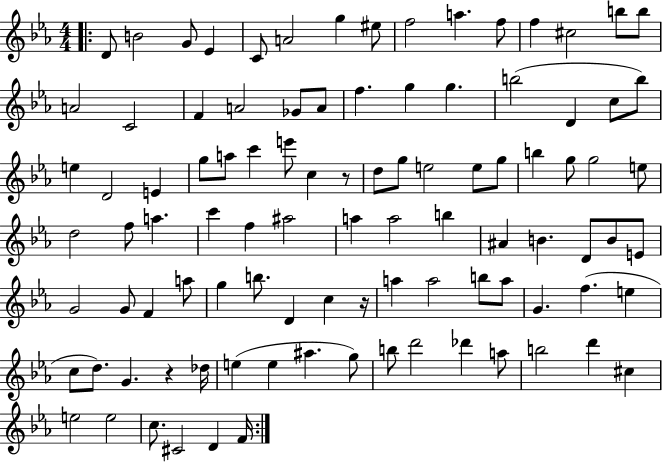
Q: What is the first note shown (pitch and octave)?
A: D4